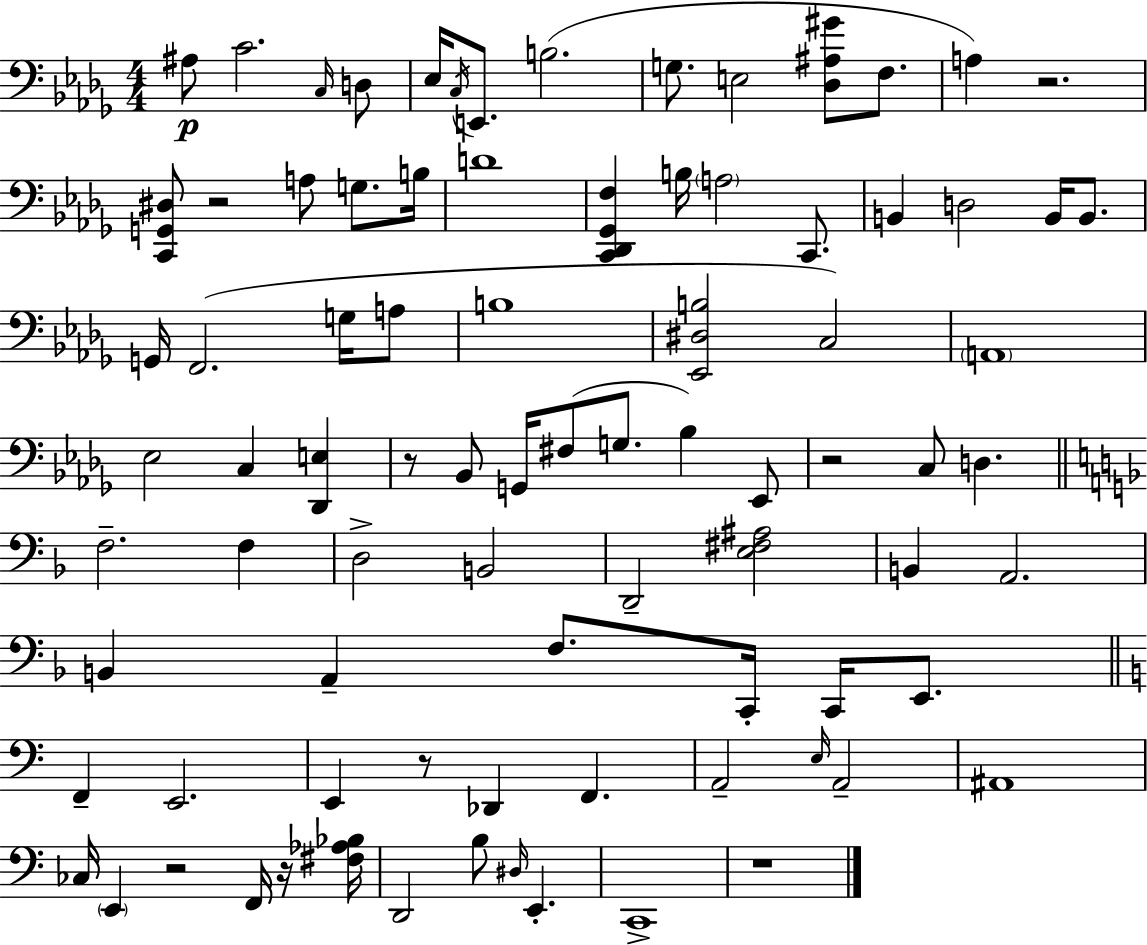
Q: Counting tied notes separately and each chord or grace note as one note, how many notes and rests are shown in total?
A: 85